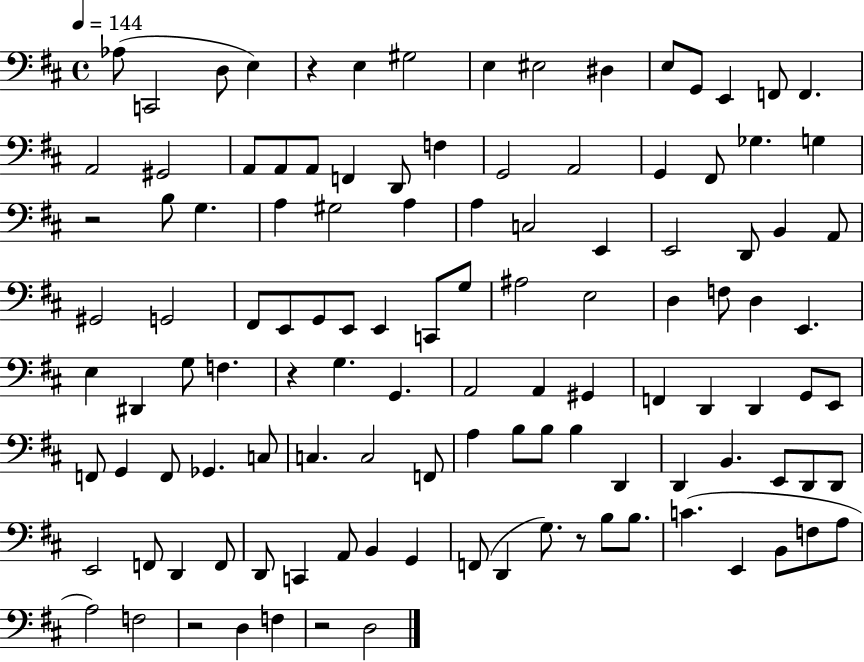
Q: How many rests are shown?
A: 6